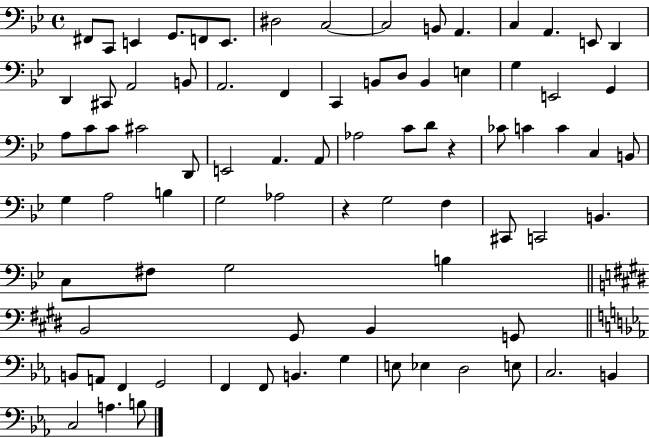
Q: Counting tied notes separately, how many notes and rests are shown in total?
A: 82